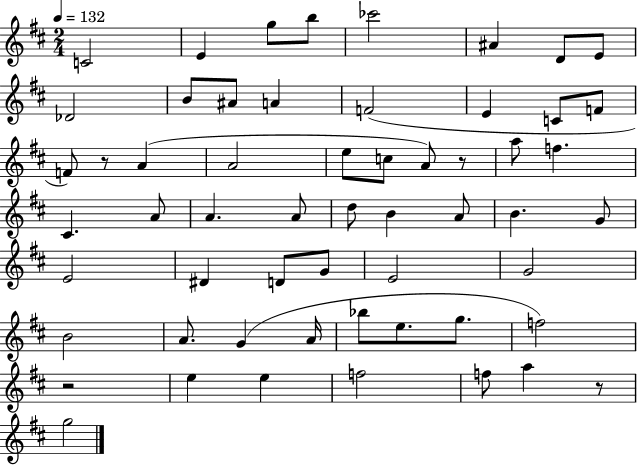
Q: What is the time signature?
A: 2/4